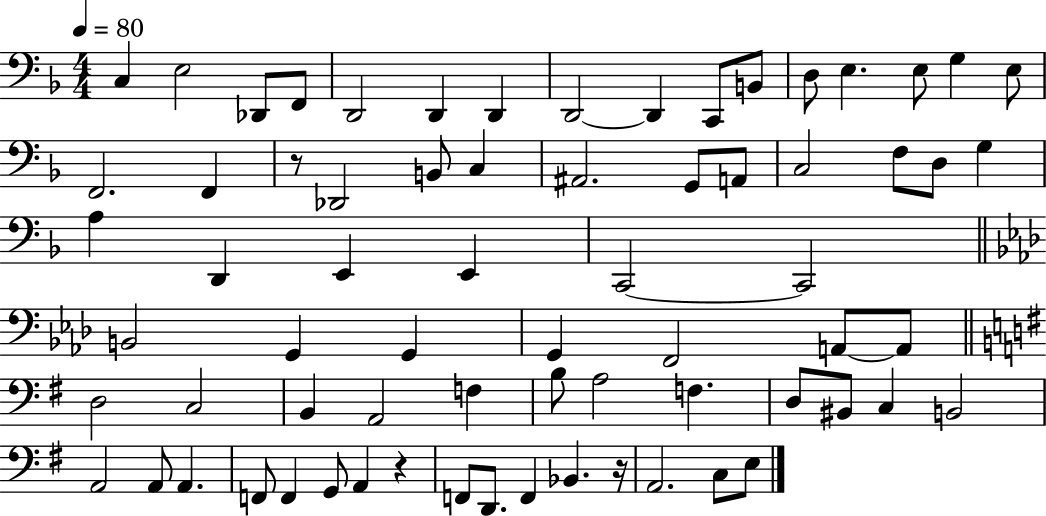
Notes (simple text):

C3/q E3/h Db2/e F2/e D2/h D2/q D2/q D2/h D2/q C2/e B2/e D3/e E3/q. E3/e G3/q E3/e F2/h. F2/q R/e Db2/h B2/e C3/q A#2/h. G2/e A2/e C3/h F3/e D3/e G3/q A3/q D2/q E2/q E2/q C2/h C2/h B2/h G2/q G2/q G2/q F2/h A2/e A2/e D3/h C3/h B2/q A2/h F3/q B3/e A3/h F3/q. D3/e B#2/e C3/q B2/h A2/h A2/e A2/q. F2/e F2/q G2/e A2/q R/q F2/e D2/e. F2/q Bb2/q. R/s A2/h. C3/e E3/e